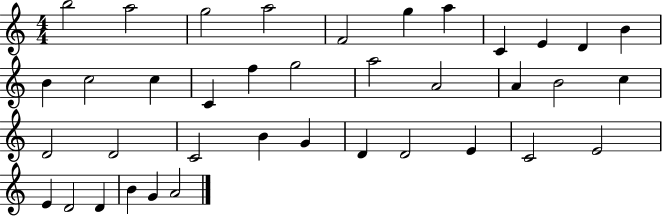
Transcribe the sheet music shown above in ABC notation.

X:1
T:
M:4/4
L:1/8
K:C
b4 a4 | g4 a4 | F4 g2 a2 | C2 E2 D2 B2 |
B2 c4 c2 | C2 f2 g4 | a4 A4 | A2 B4 c2 |
D4 D4 | C4 B2 G2 | D2 D4 E2 | C4 E4 |
E2 D4 D2 | B2 G2 A4 |]